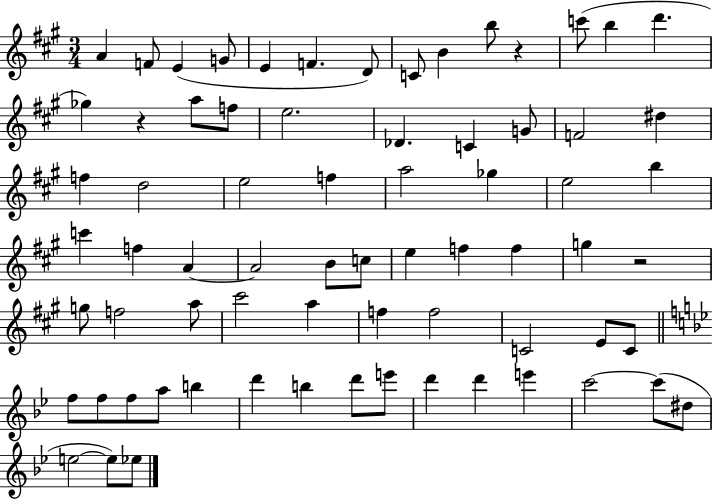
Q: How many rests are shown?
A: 3